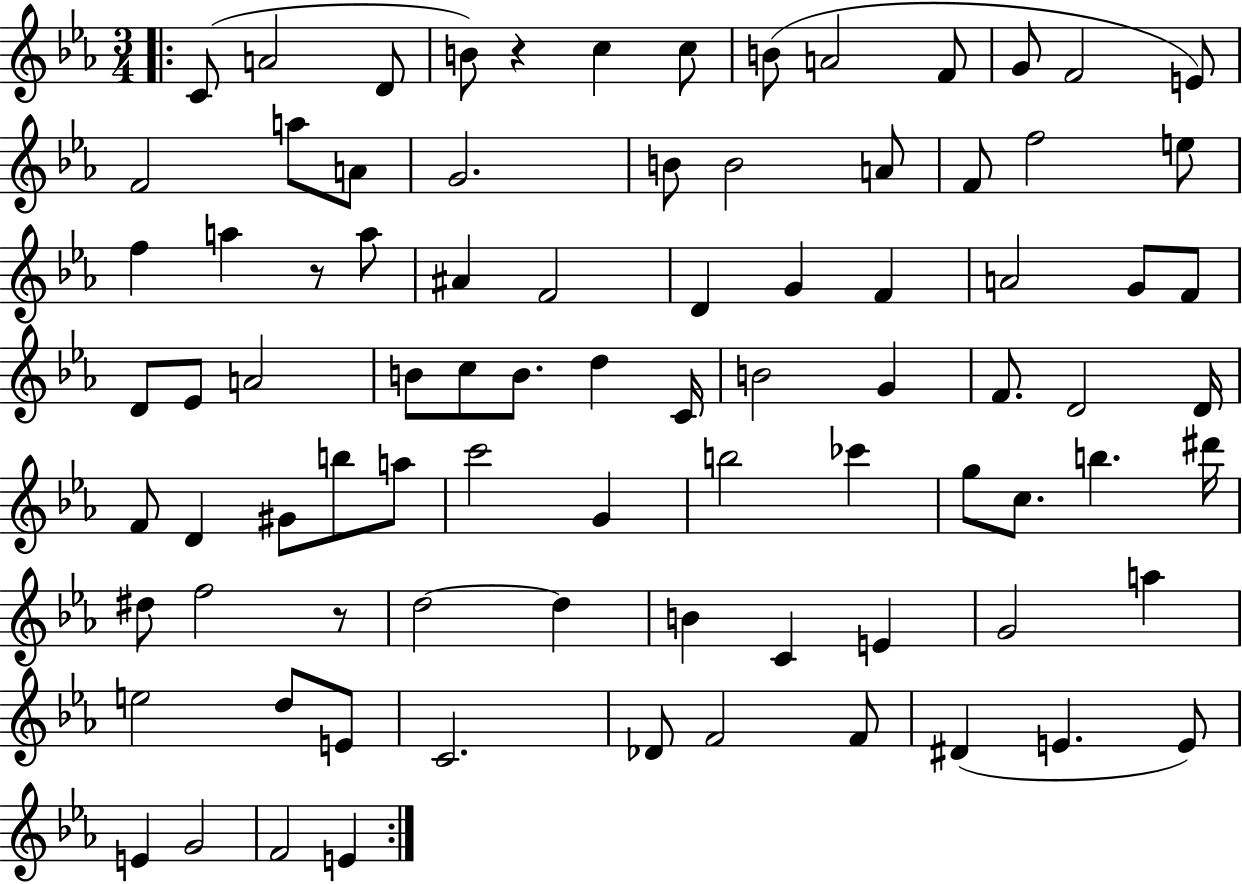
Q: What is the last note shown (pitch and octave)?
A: E4